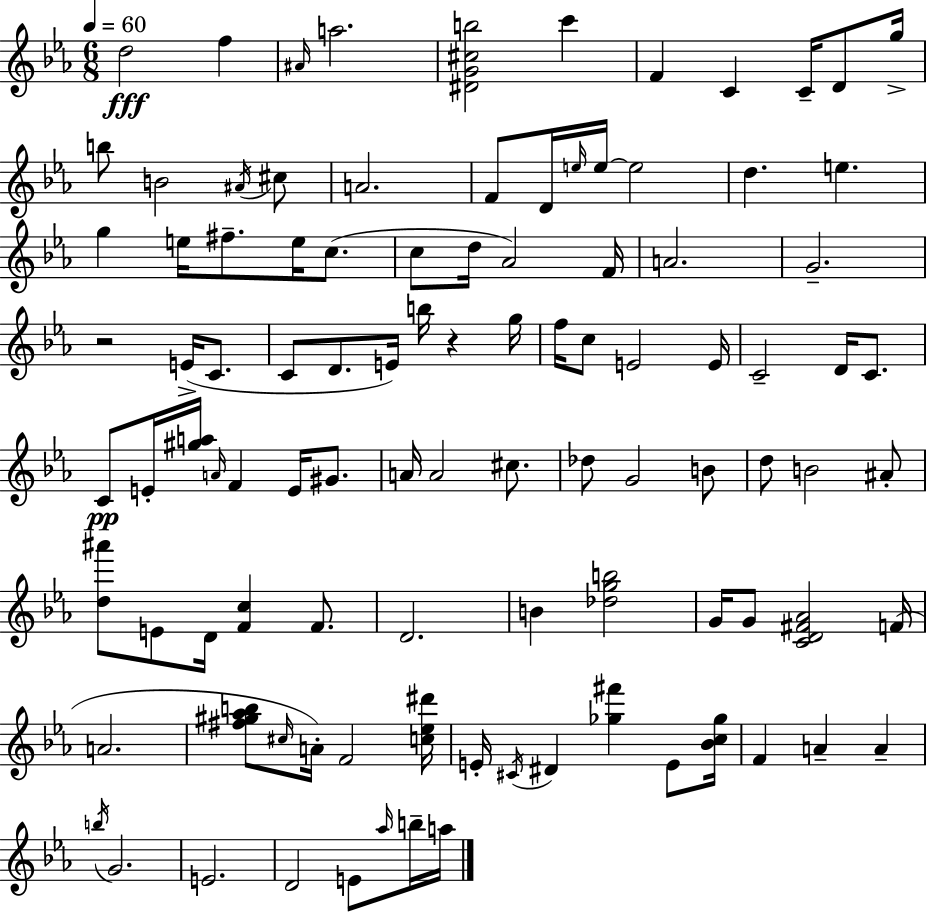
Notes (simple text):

D5/h F5/q {A#4/s} A5/h. [D#4,G4,C#5,B5]/h C6/q F4/q C4/q C4/s D4/e G5/s B5/e B4/h {A#4/s} C#5/e A4/h. F4/e D4/s {E5/s} E5/s E5/h D5/q. E5/q. G5/q E5/s F#5/e. E5/s C5/e. C5/e D5/s Ab4/h F4/s A4/h. G4/h. R/h E4/s C4/e. C4/e D4/e. E4/s B5/s R/q G5/s F5/s C5/e E4/h E4/s C4/h D4/s C4/e. C4/e E4/s [G#5,A5]/s {A4/s} F4/q E4/s G#4/e. A4/s A4/h C#5/e. Db5/e G4/h B4/e D5/e B4/h A#4/e [D5,A#6]/e E4/e D4/s [F4,C5]/q F4/e. D4/h. B4/q [Db5,G5,B5]/h G4/s G4/e [C4,D4,F#4,Ab4]/h F4/s A4/h. [F#5,G#5,Ab5,B5]/e {C#5/s} A4/s F4/h [C5,Eb5,D#6]/s E4/s {C#4/s} D#4/q [Gb5,F#6]/q E4/e [Bb4,C5,Gb5]/s F4/q A4/q A4/q {B5/s} G4/h. E4/h. D4/h E4/e {Ab5/s} B5/s A5/s